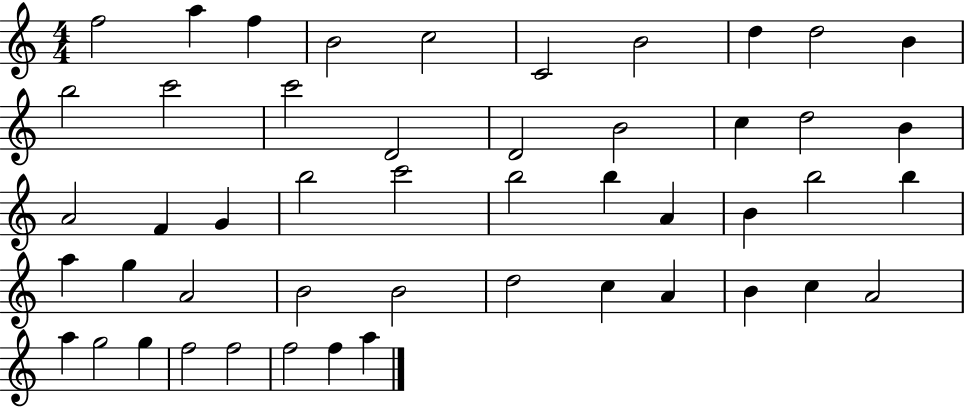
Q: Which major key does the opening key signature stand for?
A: C major